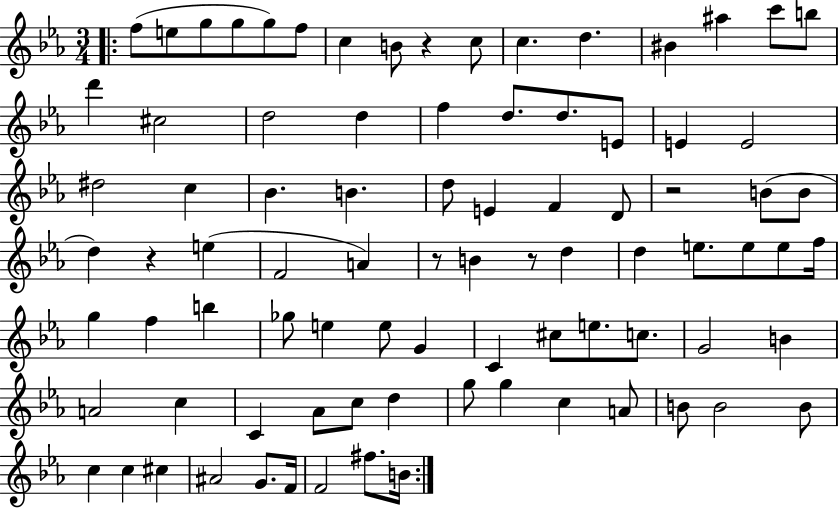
X:1
T:
M:3/4
L:1/8
K:Eb
|: (f =e g g g) f | c2 =B z2 c | c3 d3 | ^B2 ^a2 c' =b |
d'2 ^c4 | d4 d2 | f2 d3/2 d3/2 =E | =E2 =E4 |
^d4 c2 | B3 =B3 | d =E2 F2 D | z4 (=B =B |
d2) z2 (=e2 | F4 =A2) | z =B2 z d2 | d2 =e3/2 =e =e f/2 |
g2 f2 =b2 | _g =e2 =e =G2 | C2 ^c =e3/2 =c3/2 | G4 =B2 |
=A4 c2 | C2 A c d2 | g g2 c2 =A | =B =B4 =B |
c2 c2 ^c2 | ^A4 G3/2 F/2 | F4 ^f3/2 =B/2 :|